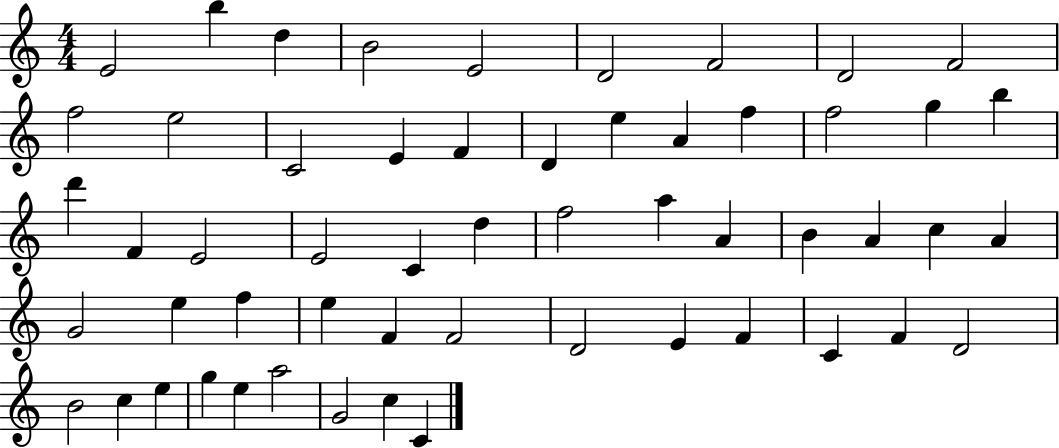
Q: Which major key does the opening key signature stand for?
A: C major